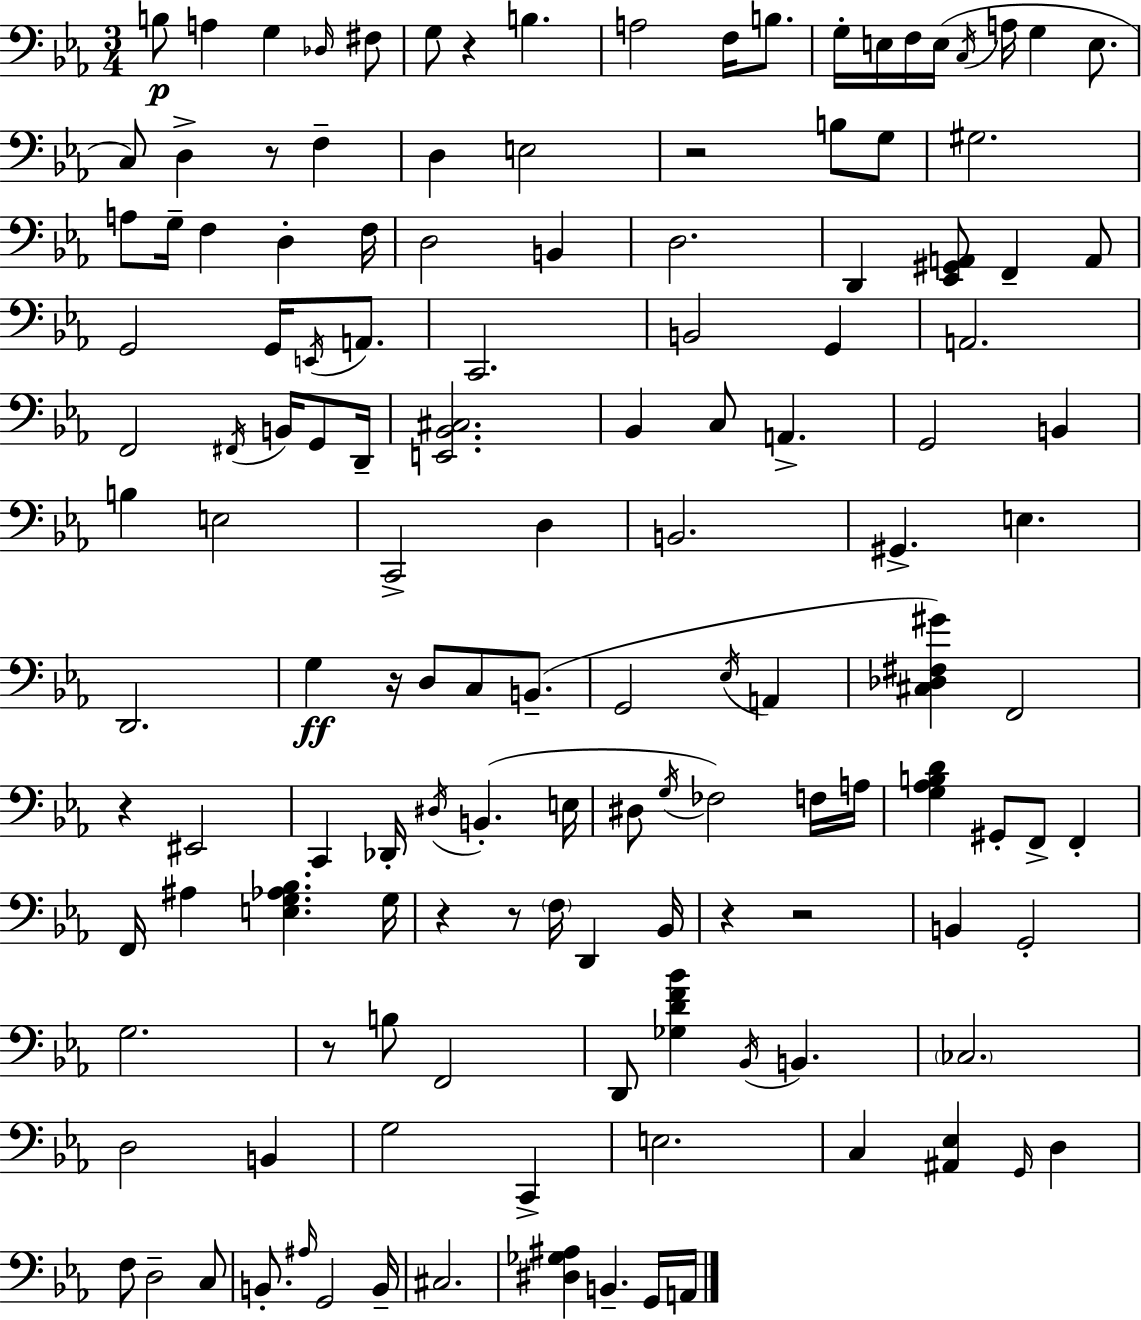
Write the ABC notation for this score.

X:1
T:
M:3/4
L:1/8
K:Cm clef=bass
!p!=B, =A,2 G,2 {_D,/2} ^F, | G, z2 =B,3 | =A,4 F,/2 =B,3/2 | .G,/2 =E,/2 F,/2 (=E,/2 {/C,/2} =A,/2 G,2 =E,3/2 |
C,) !accent!D,2 z !tenuto!F,2 | D,2 =E,4 | z4 =B, G, | ^G,6 |
=A, !tenuto!G,/2 F,2 .D,2 F,/2 | D,4 =B,,2 | D,6 | D,,2 [E,,^G,,=A,,] !tenuto!F,,2 =A,, |
G,,4 G,,/2 {/=E,,/2} =A,,3/2 | C,,6 | =B,,4 G,,2 | =A,,6 |
F,,4 {/^F,,/2} =B,,/2 G,, !tenuto!D,,/2 | [=E,,B,,^C,]6 | B,,2 C, !accent!=A,,3 | G,,4 =B,,2 |
=B,2 =E,4 | !accent!C,,4 D,2 | =B,,6 | !accent!^G,,3 =E,3 |
D,,6 | !ff!G,2 z/2 D, C, (!tenuto!=B,,3/2 | G,,4 {/E,/2} =A,,2 | [^C,_D,^F,^G]2) =F,,4 |
z2 ^E,,4 | C,,2 ._D,,/2 {/^D,/2} (.=B,,3 =E,/2 | ^D, {/G,/2} _F,4) =F,/2 =A,/2 | [G,A,=B,D]2 .^G,, !accent!F,, .F,,2 |
F,,/2 ^A,2 [=E,G,_A,B,]3 G,/2 | z2 z F,/2 D,,2 B,,/2 | z2 z4 | =B,,2 .G,,4 |
G,6 | z =B, F,,4 | D,, [_G,DFB]2 {/B,,/2} =B,,3 | _C,6 |
D,4 =B,,2 | G,4 !accent!C,,2 | =E,6 | C,2 [^A,,E,]2 {G,,/2} D,2 |
F, !tenuto!D,4 C, | .=B,,3/2 {^A,/2} G,,4 !tenuto!=B,,/2 | ^C,6 | [^D,_G,^A,]2 !tenuto!=B,,3 =G,,/2 =A,,/2 |]